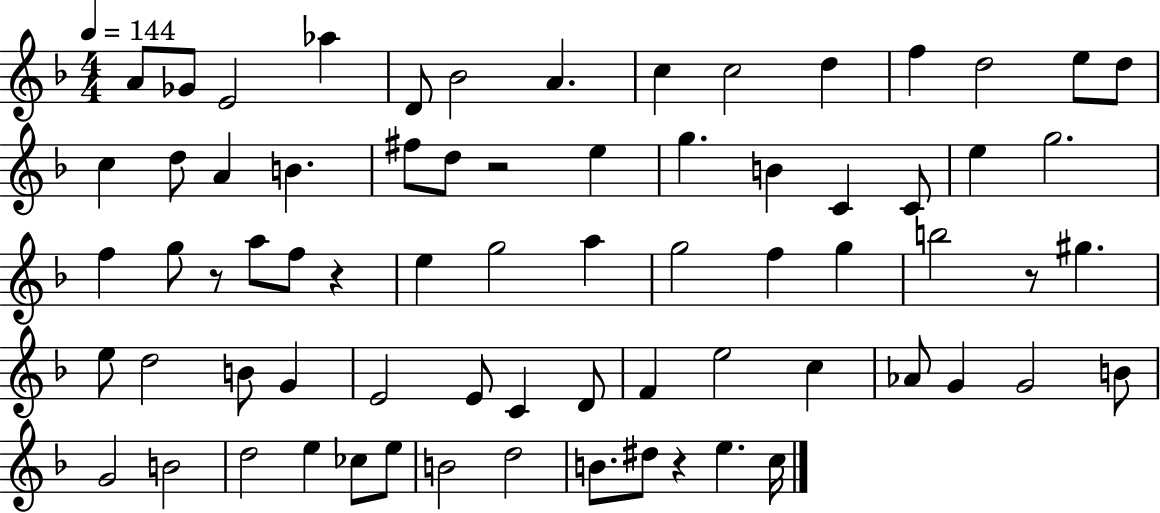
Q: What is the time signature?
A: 4/4